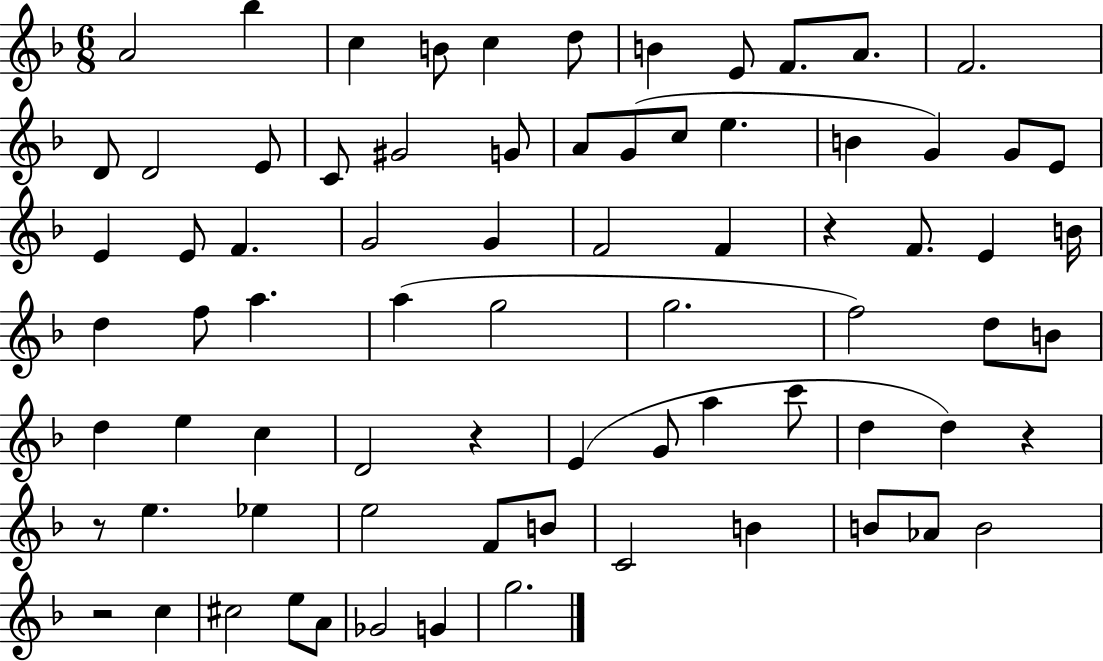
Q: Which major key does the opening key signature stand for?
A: F major